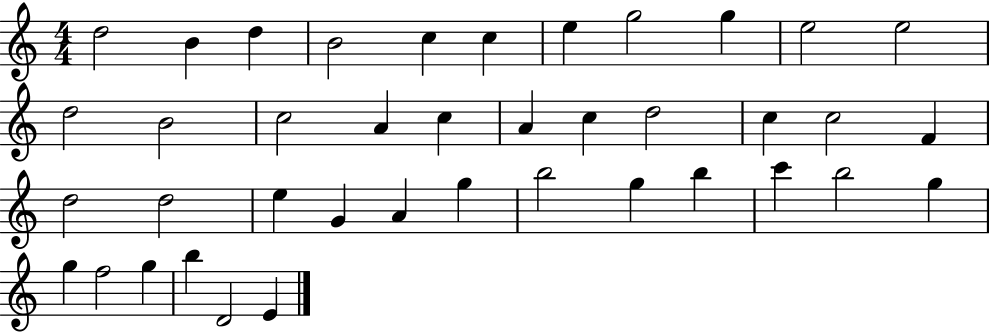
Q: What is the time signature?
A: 4/4